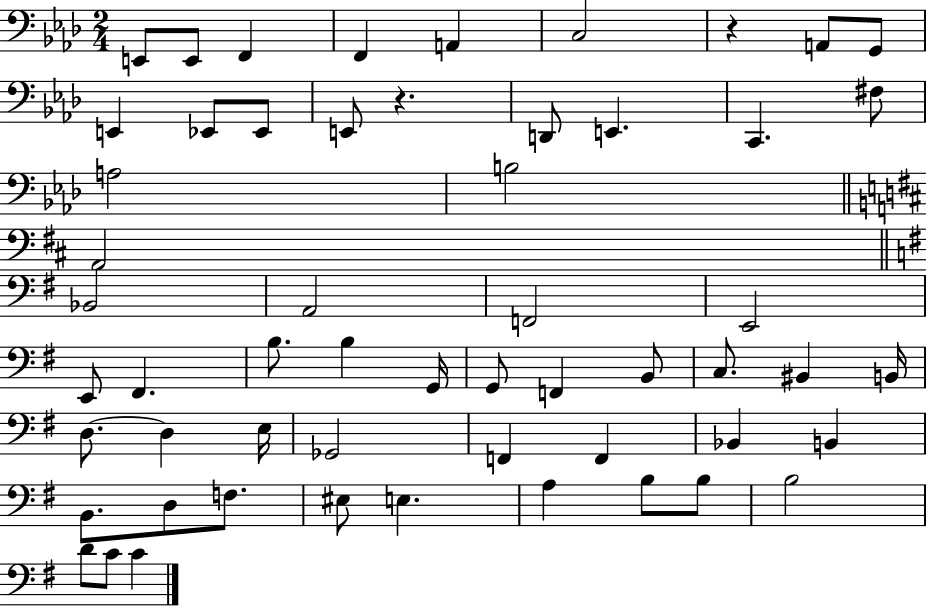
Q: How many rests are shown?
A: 2